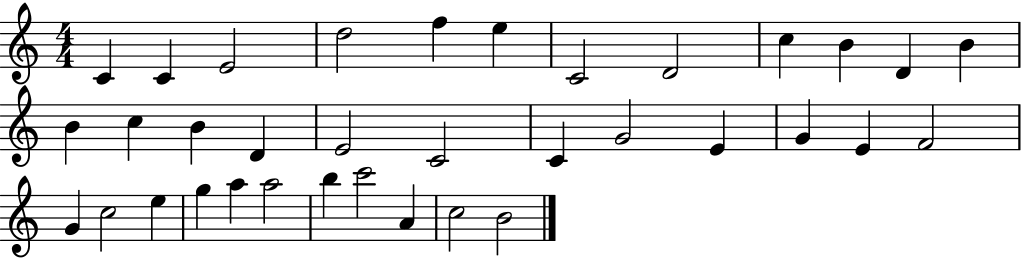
{
  \clef treble
  \numericTimeSignature
  \time 4/4
  \key c \major
  c'4 c'4 e'2 | d''2 f''4 e''4 | c'2 d'2 | c''4 b'4 d'4 b'4 | \break b'4 c''4 b'4 d'4 | e'2 c'2 | c'4 g'2 e'4 | g'4 e'4 f'2 | \break g'4 c''2 e''4 | g''4 a''4 a''2 | b''4 c'''2 a'4 | c''2 b'2 | \break \bar "|."
}